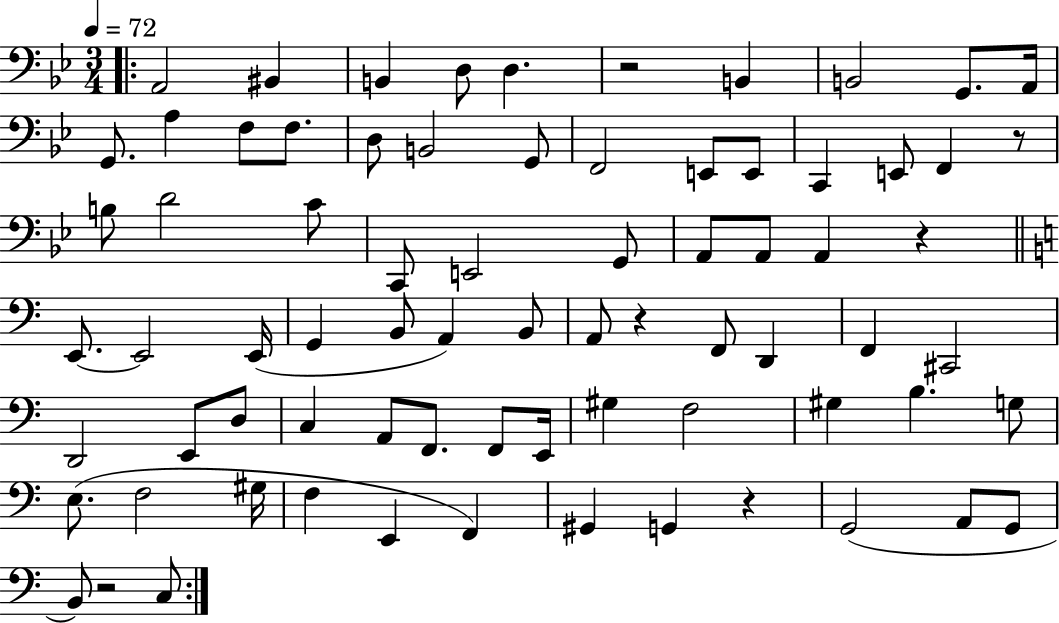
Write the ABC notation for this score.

X:1
T:
M:3/4
L:1/8
Q:1/4=72
K:Bb clef=bass
|: A,,4 ^B,,2 | =B,,2 D, D,3 | z4 =B,,2 | =B,,4 G,,3/2 A,,/2 |
G,,3/2 A,2 F, F,3/2 | D, =B,,4 G,, | F,,4 =E,, =E,, | C,,2 =E,, F,,2 z |
=B, D4 C | C,, =E,,4 G,, | A,, A,, A,,2 z2 ||
K:C clef=bass
E,,3/2- E,,4 (E,,/2 | G,,2 B,, A,,2) B,, | A,, z2 F,, D,,2 | F,,2 ^C,,4 |
D,,4 E,, D, | C,2 A,, F,,3/2 F,, E,,/2 | ^G,2 F,4 | ^G,2 B,3 =G, |
(E,3/2 F,4 ^G,/2 | F,2 E,,2 F,,2) | ^G,,2 =G,,2 z2 | (G,,4 A,, G,, |
B,,) z4 C, :|